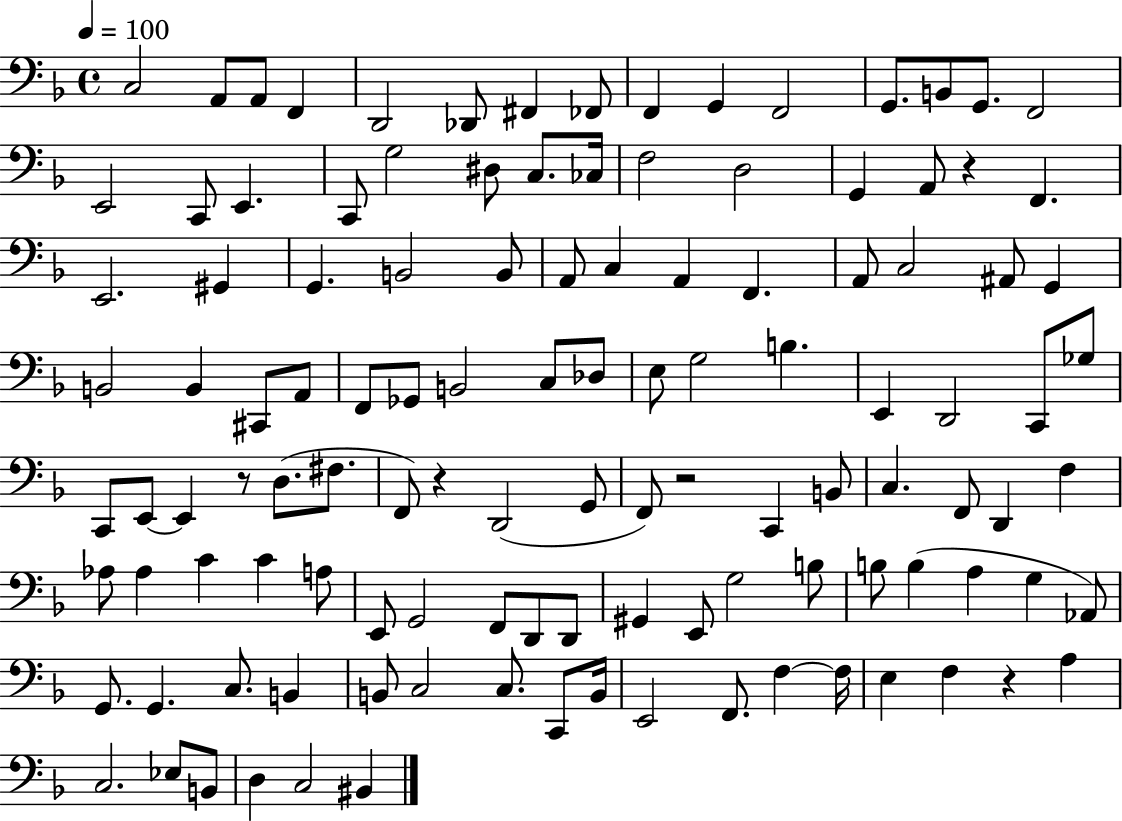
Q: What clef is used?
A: bass